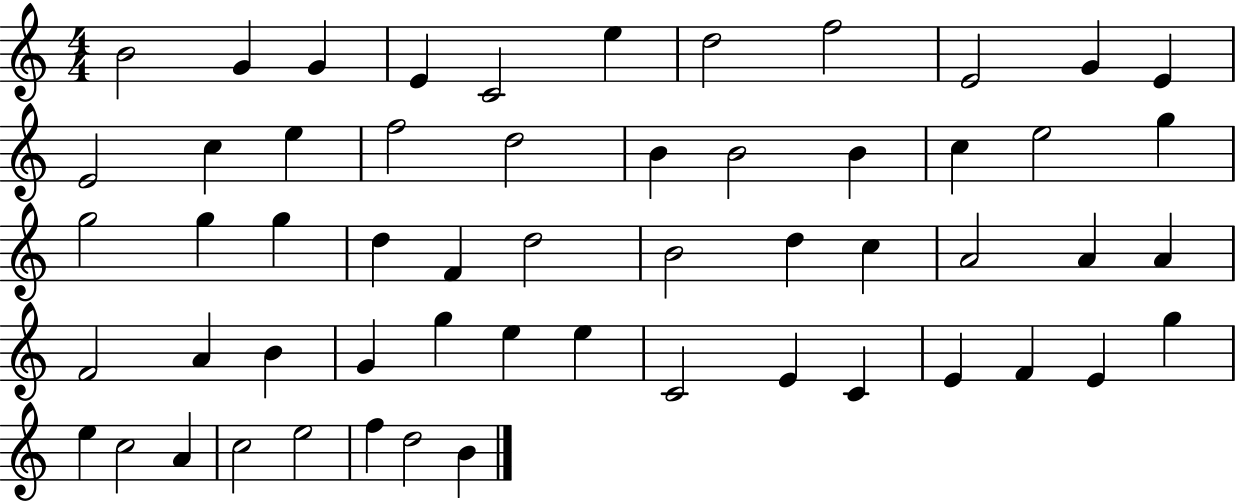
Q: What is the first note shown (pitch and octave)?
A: B4